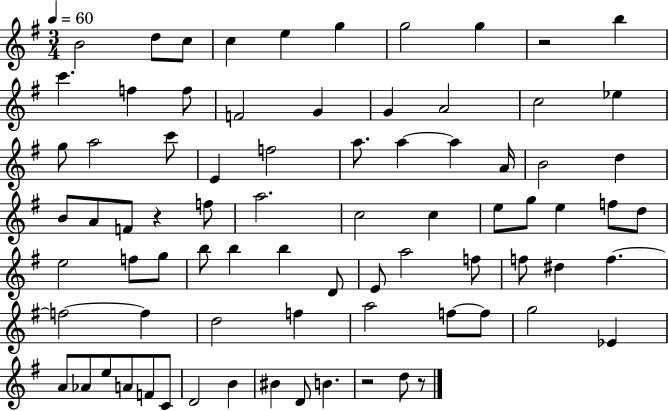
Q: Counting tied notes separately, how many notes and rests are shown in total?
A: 79